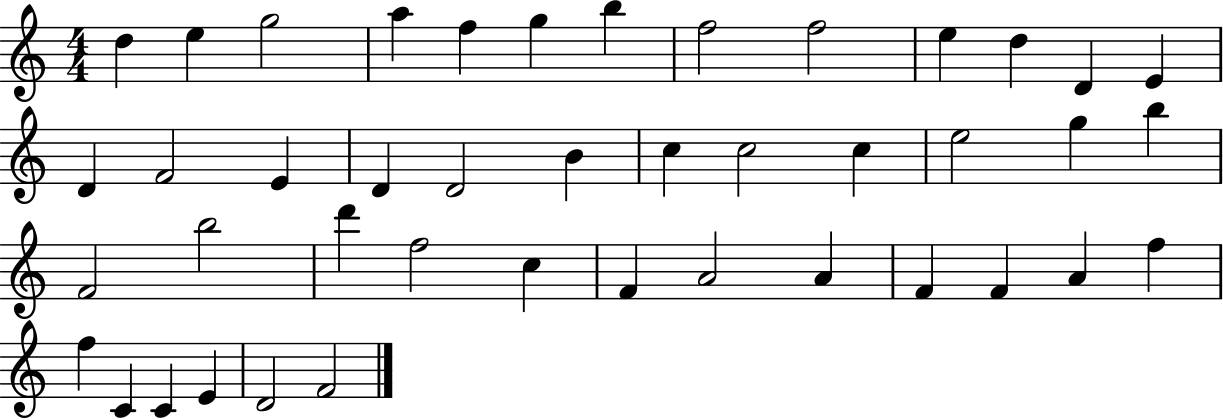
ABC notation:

X:1
T:
M:4/4
L:1/8
K:C
d2 e2 g4 | a2 f2 g2 b2 | f4 f4 | e2 d2 D2 E2 |
D2 F4 E2 | D2 D4 B2 | c2 c4 c2 | e4 g2 b2 |
F4 b4 | d'2 f4 c2 | F2 A4 A2 | F2 F2 A2 f2 |
f2 C2 C2 E2 | D4 F4 |]